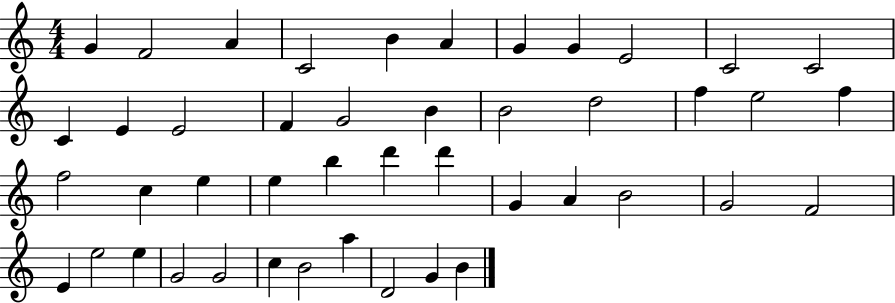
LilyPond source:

{
  \clef treble
  \numericTimeSignature
  \time 4/4
  \key c \major
  g'4 f'2 a'4 | c'2 b'4 a'4 | g'4 g'4 e'2 | c'2 c'2 | \break c'4 e'4 e'2 | f'4 g'2 b'4 | b'2 d''2 | f''4 e''2 f''4 | \break f''2 c''4 e''4 | e''4 b''4 d'''4 d'''4 | g'4 a'4 b'2 | g'2 f'2 | \break e'4 e''2 e''4 | g'2 g'2 | c''4 b'2 a''4 | d'2 g'4 b'4 | \break \bar "|."
}